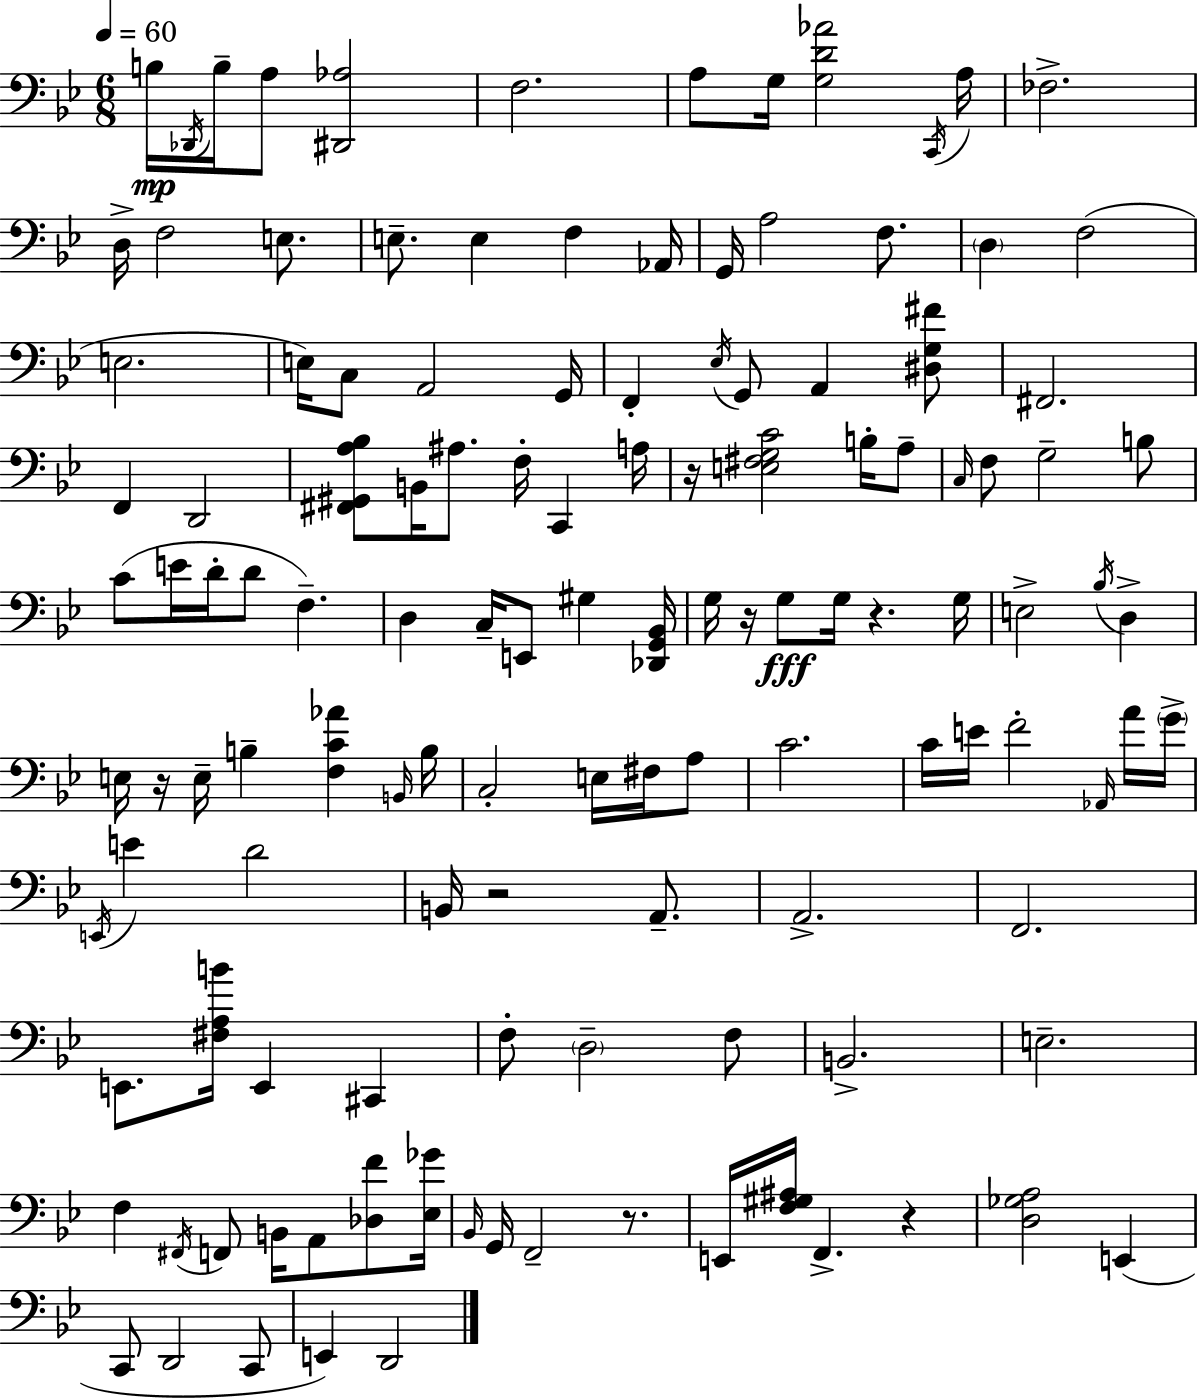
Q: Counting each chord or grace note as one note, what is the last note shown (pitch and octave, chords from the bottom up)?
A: D2